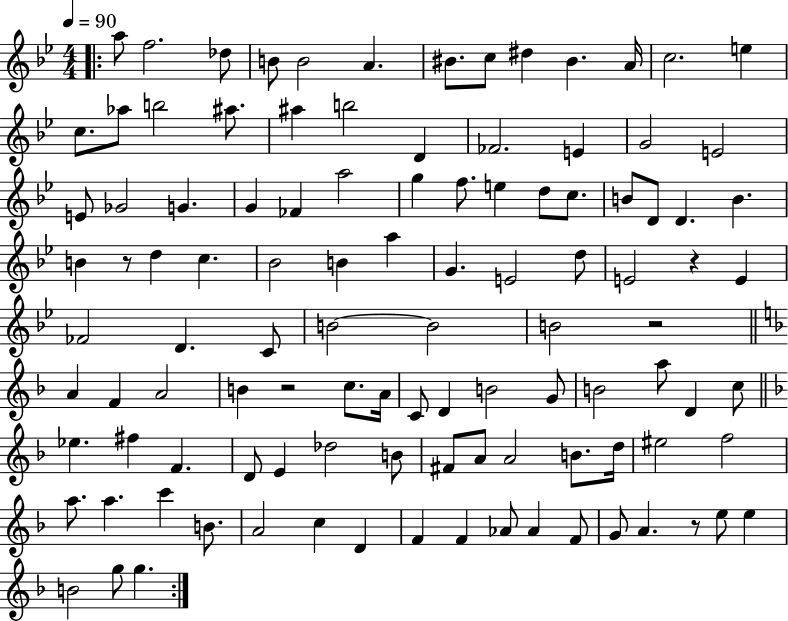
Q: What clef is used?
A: treble